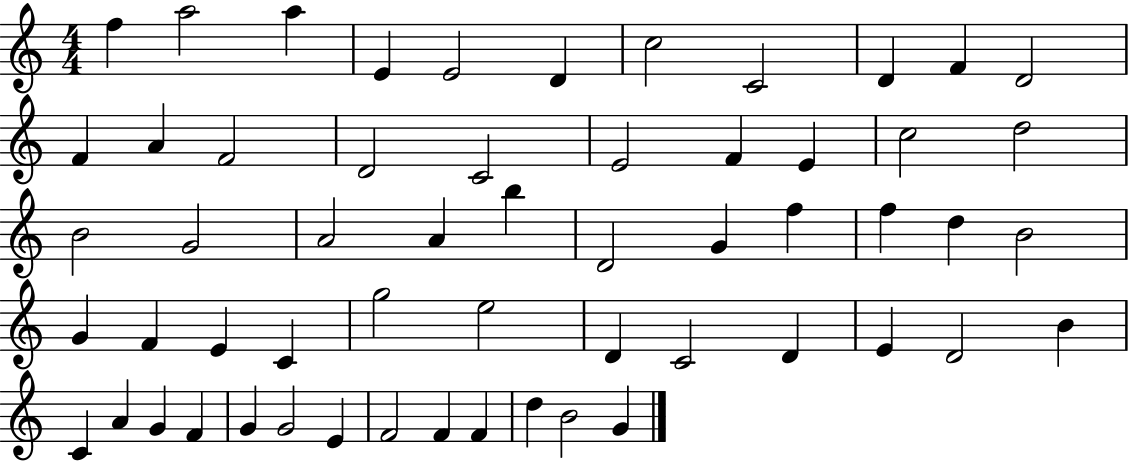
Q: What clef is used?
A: treble